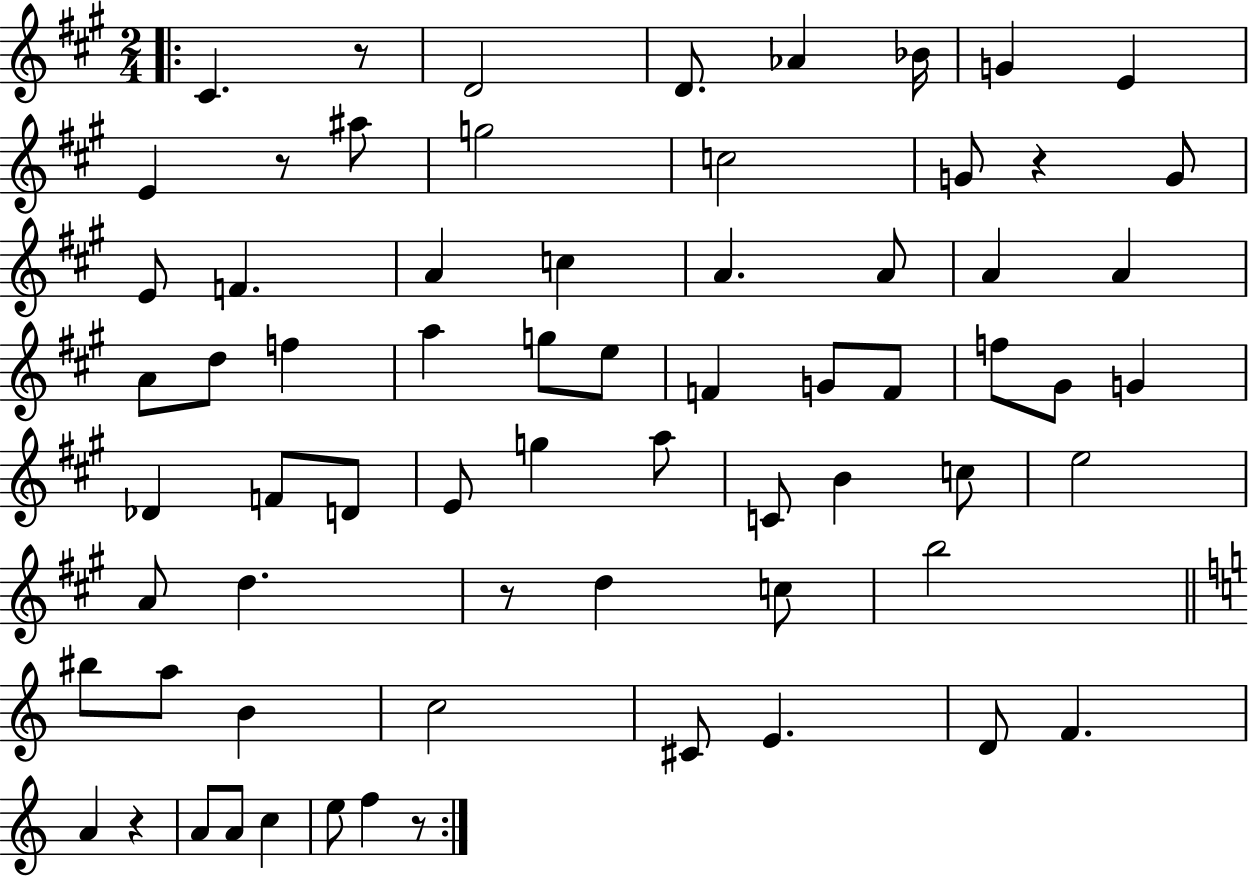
X:1
T:
M:2/4
L:1/8
K:A
|: C3 z | D4 | D3/2 _A2 _B/2 | =G2 E2 |
E2 z ^a | =g4 | =c4 | =G z2 =G |
E =F3 | A2 =c2 | A3 A | A2 A2 |
A d =f2 | a2 =g e | =F2 =G =F | =f G =G2 |
_D2 =F =D | E =g2 a | =C B2 =c | e4 |
A d3 | z d2 =c | b4 ||
K:C
^b a =B2 | c4 | ^C E3 | D F3 |
A2 z2 | A A c2 | e f2 z :|